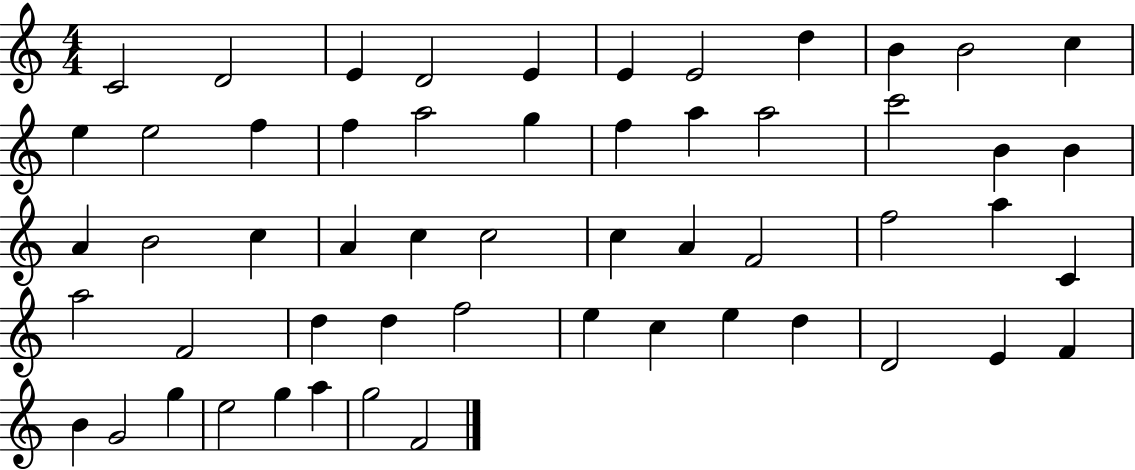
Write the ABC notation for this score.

X:1
T:
M:4/4
L:1/8
K:C
C4 D4 | E2 D4 E2 | E2 E4 d2 | B2 B4 c2 |
e2 e4 f2 | f2 a4 g2 | f2 a2 a4 | c'4 B2 B2 |
A2 B4 c2 | A2 c2 c4 | c2 A2 F4 | f4 a2 C2 |
a4 F4 | d2 d2 f4 | e2 c2 e2 d2 | D4 E2 F2 |
B2 G4 g2 | e4 g2 a2 | g4 F4 |]